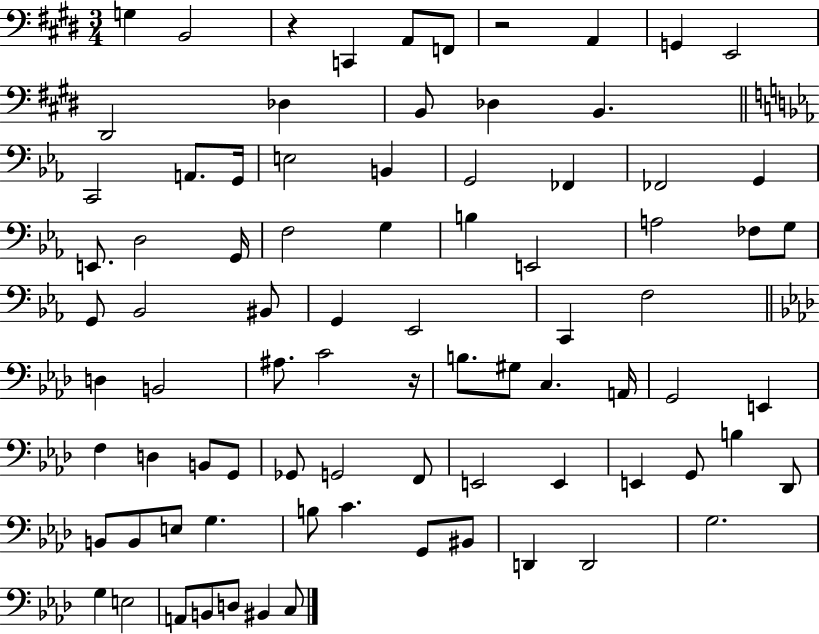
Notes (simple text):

G3/q B2/h R/q C2/q A2/e F2/e R/h A2/q G2/q E2/h D#2/h Db3/q B2/e Db3/q B2/q. C2/h A2/e. G2/s E3/h B2/q G2/h Fb2/q Fb2/h G2/q E2/e. D3/h G2/s F3/h G3/q B3/q E2/h A3/h Fb3/e G3/e G2/e Bb2/h B#2/e G2/q Eb2/h C2/q F3/h D3/q B2/h A#3/e. C4/h R/s B3/e. G#3/e C3/q. A2/s G2/h E2/q F3/q D3/q B2/e G2/e Gb2/e G2/h F2/e E2/h E2/q E2/q G2/e B3/q Db2/e B2/e B2/e E3/e G3/q. B3/e C4/q. G2/e B#2/e D2/q D2/h G3/h. G3/q E3/h A2/e B2/e D3/e B#2/q C3/e